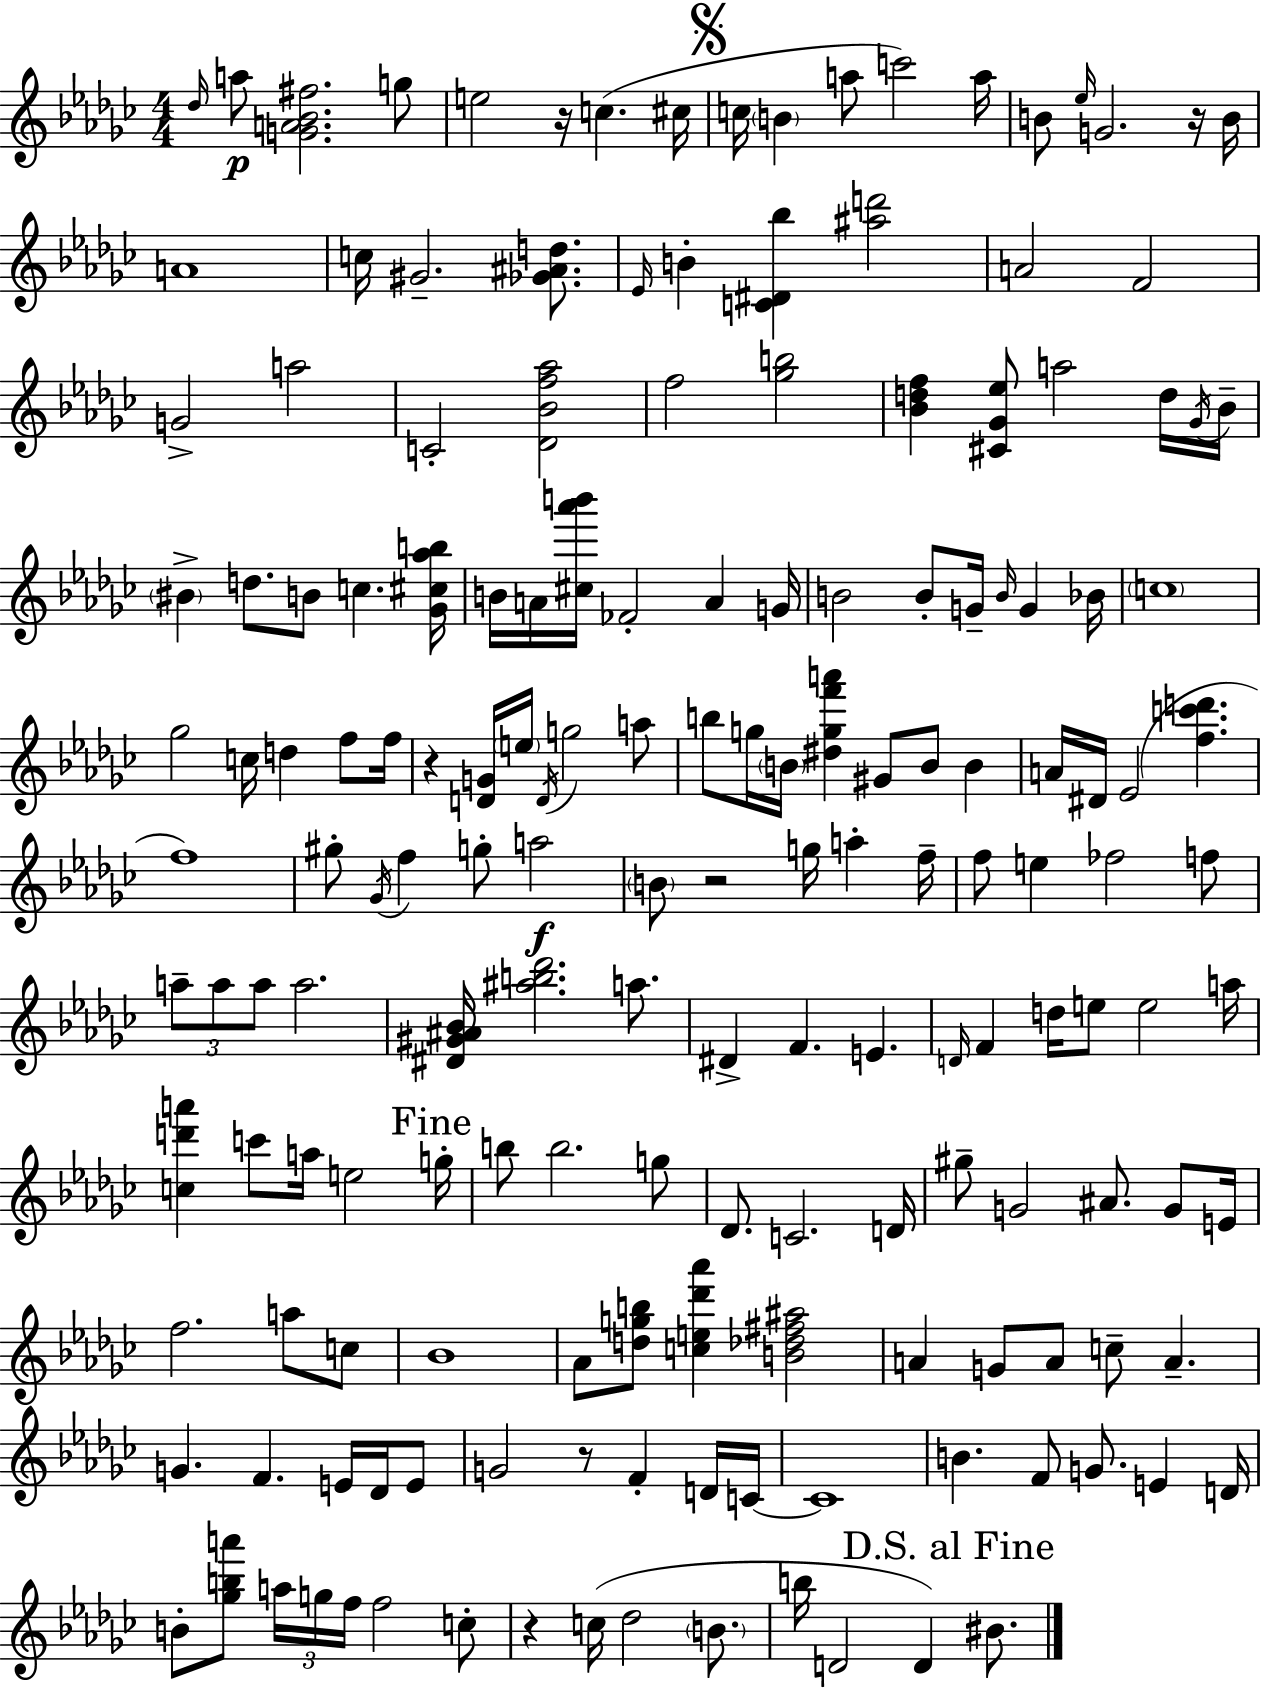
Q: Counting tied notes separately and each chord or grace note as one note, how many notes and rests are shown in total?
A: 171